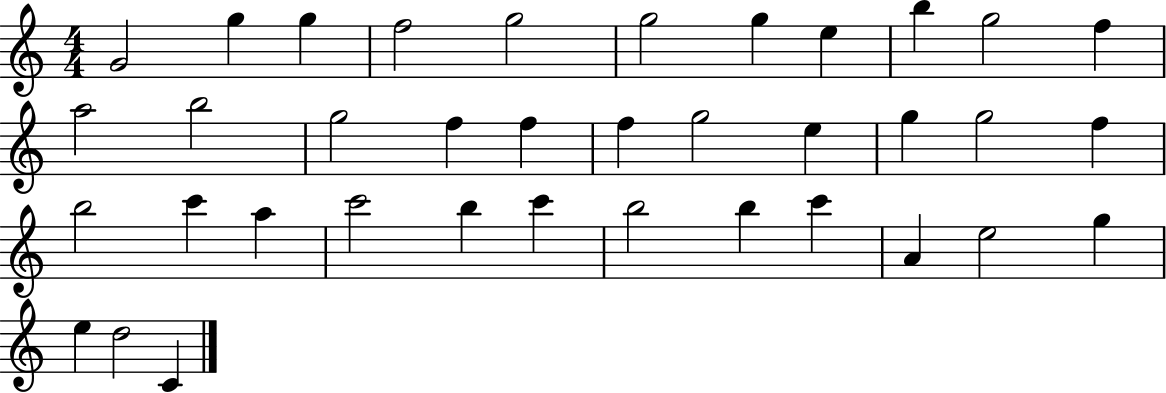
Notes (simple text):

G4/h G5/q G5/q F5/h G5/h G5/h G5/q E5/q B5/q G5/h F5/q A5/h B5/h G5/h F5/q F5/q F5/q G5/h E5/q G5/q G5/h F5/q B5/h C6/q A5/q C6/h B5/q C6/q B5/h B5/q C6/q A4/q E5/h G5/q E5/q D5/h C4/q